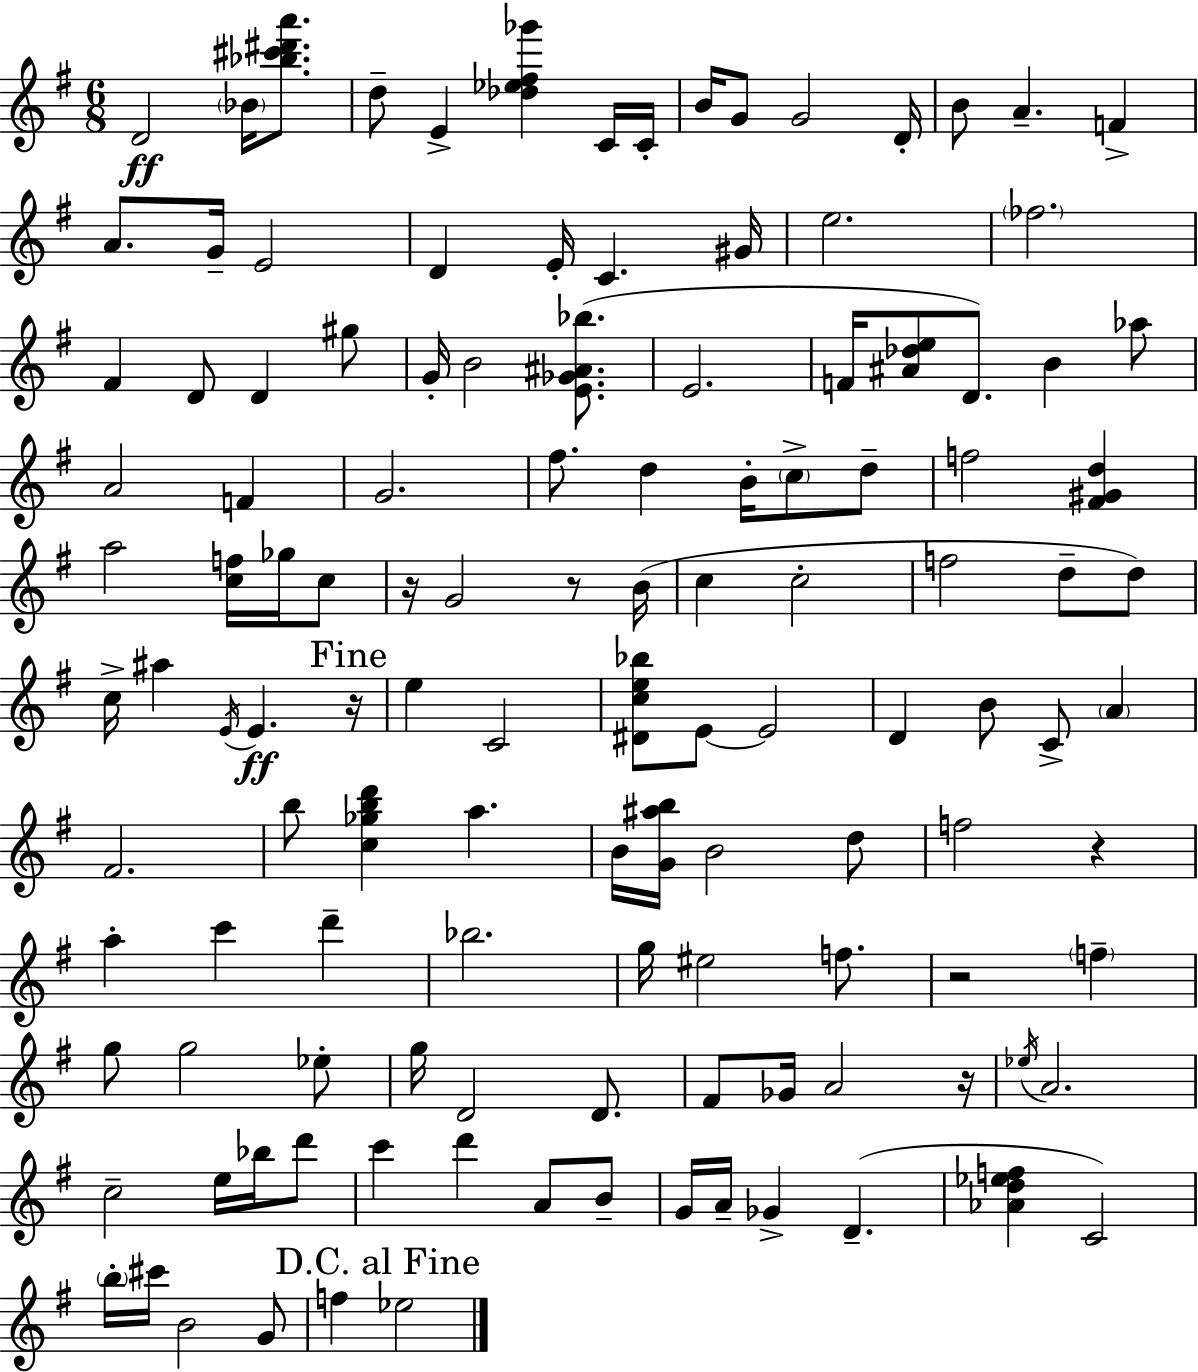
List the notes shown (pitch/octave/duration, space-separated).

D4/h Bb4/s [Bb5,C#6,D#6,A6]/e. D5/e E4/q [Db5,Eb5,F#5,Gb6]/q C4/s C4/s B4/s G4/e G4/h D4/s B4/e A4/q. F4/q A4/e. G4/s E4/h D4/q E4/s C4/q. G#4/s E5/h. Fb5/h. F#4/q D4/e D4/q G#5/e G4/s B4/h [E4,Gb4,A#4,Bb5]/e. E4/h. F4/s [A#4,Db5,E5]/e D4/e. B4/q Ab5/e A4/h F4/q G4/h. F#5/e. D5/q B4/s C5/e D5/e F5/h [F#4,G#4,D5]/q A5/h [C5,F5]/s Gb5/s C5/e R/s G4/h R/e B4/s C5/q C5/h F5/h D5/e D5/e C5/s A#5/q {E4/s} E4/q. R/s E5/q C4/h [D#4,C5,E5,Bb5]/e E4/e E4/h D4/q B4/e C4/e A4/q F#4/h. B5/e [C5,Gb5,B5,D6]/q A5/q. B4/s [G4,A#5,B5]/s B4/h D5/e F5/h R/q A5/q C6/q D6/q Bb5/h. G5/s E#5/h F5/e. R/h F5/q G5/e G5/h Eb5/e G5/s D4/h D4/e. F#4/e Gb4/s A4/h R/s {Eb5/s} A4/h. C5/h E5/s Bb5/s D6/e C6/q D6/q A4/e B4/e G4/s A4/s Gb4/q D4/q. [Ab4,D5,Eb5,F5]/q C4/h B5/s C#6/s B4/h G4/e F5/q Eb5/h